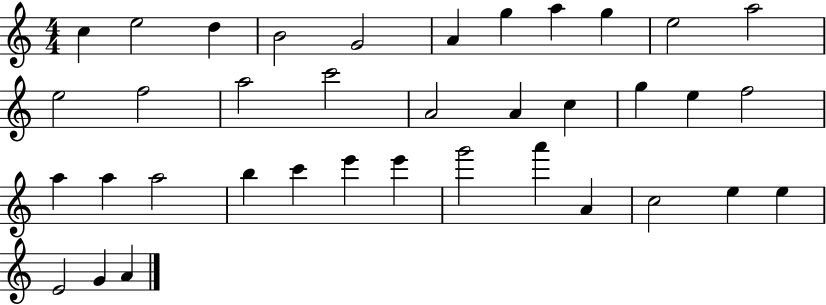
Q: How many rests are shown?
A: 0